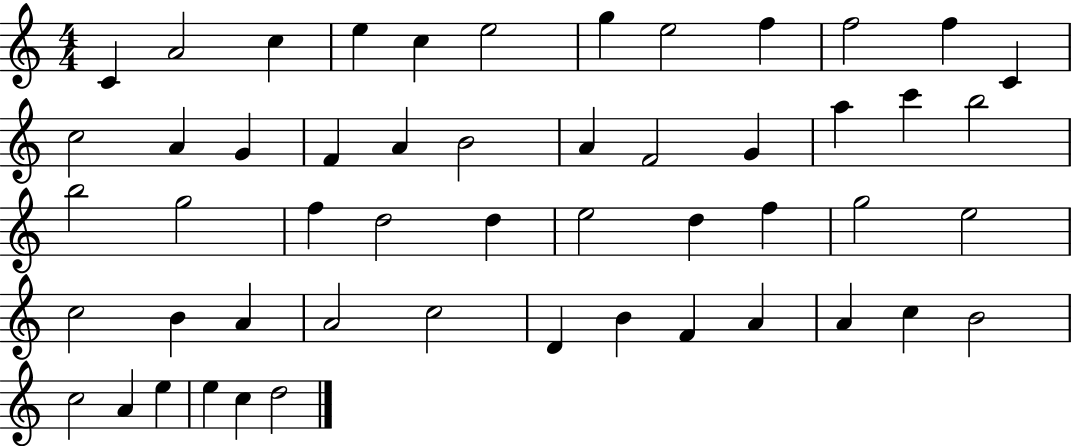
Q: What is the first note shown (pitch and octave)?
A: C4